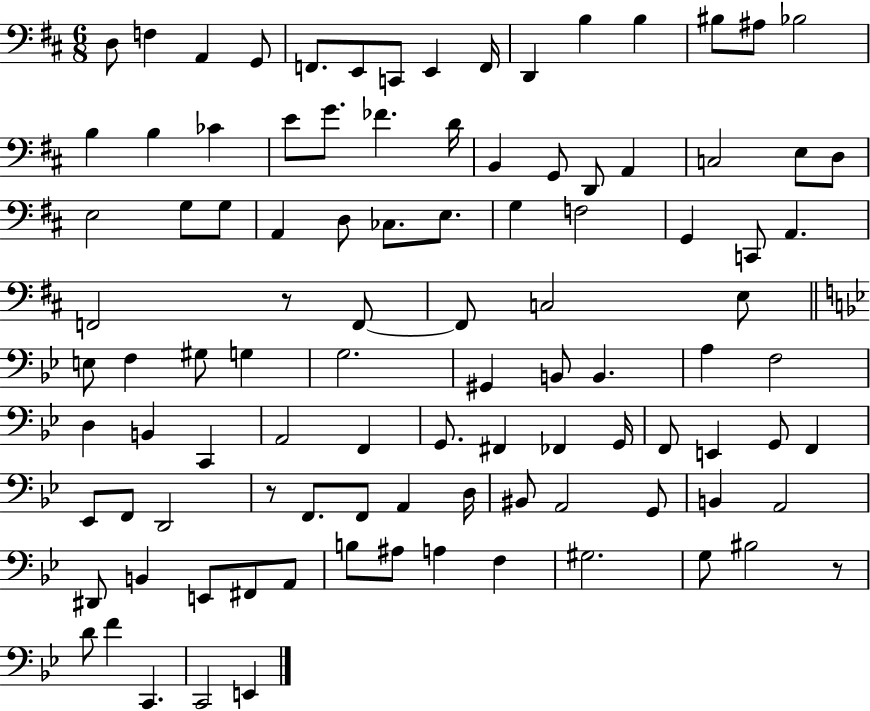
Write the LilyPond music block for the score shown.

{
  \clef bass
  \numericTimeSignature
  \time 6/8
  \key d \major
  d8 f4 a,4 g,8 | f,8. e,8 c,8 e,4 f,16 | d,4 b4 b4 | bis8 ais8 bes2 | \break b4 b4 ces'4 | e'8 g'8. fes'4. d'16 | b,4 g,8 d,8 a,4 | c2 e8 d8 | \break e2 g8 g8 | a,4 d8 ces8. e8. | g4 f2 | g,4 c,8 a,4. | \break f,2 r8 f,8~ | f,8 c2 e8 | \bar "||" \break \key g \minor e8 f4 gis8 g4 | g2. | gis,4 b,8 b,4. | a4 f2 | \break d4 b,4 c,4 | a,2 f,4 | g,8. fis,4 fes,4 g,16 | f,8 e,4 g,8 f,4 | \break ees,8 f,8 d,2 | r8 f,8. f,8 a,4 d16 | bis,8 a,2 g,8 | b,4 a,2 | \break dis,8 b,4 e,8 fis,8 a,8 | b8 ais8 a4 f4 | gis2. | g8 bis2 r8 | \break d'8 f'4 c,4. | c,2 e,4 | \bar "|."
}